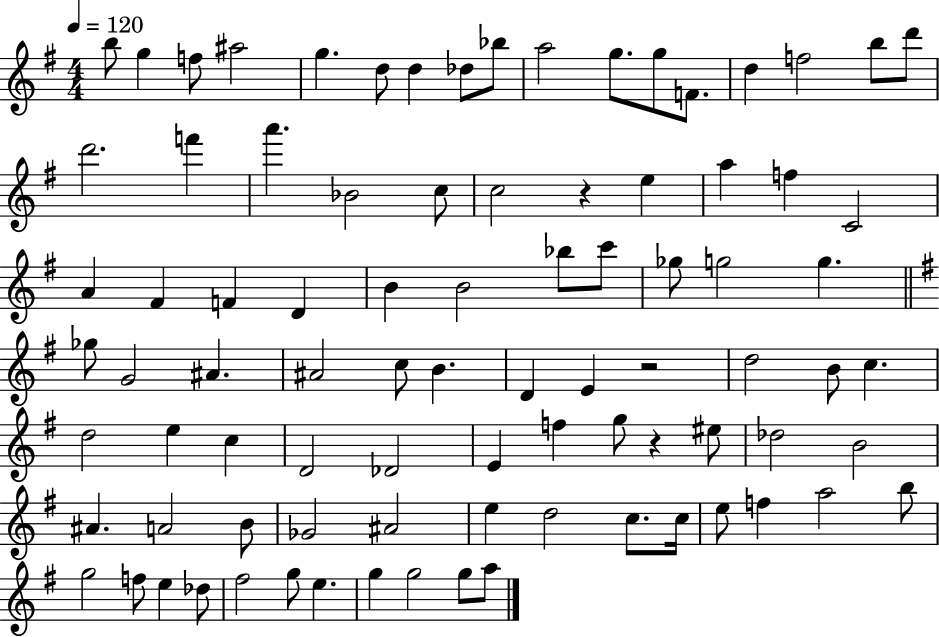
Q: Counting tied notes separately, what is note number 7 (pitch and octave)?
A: D5